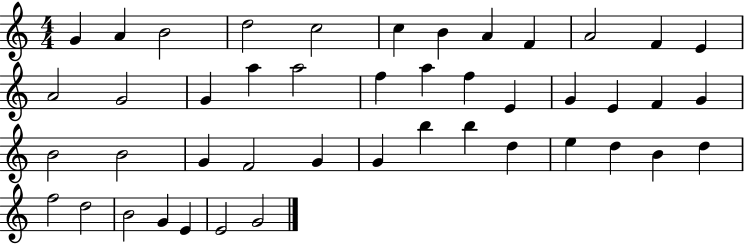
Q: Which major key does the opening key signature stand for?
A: C major